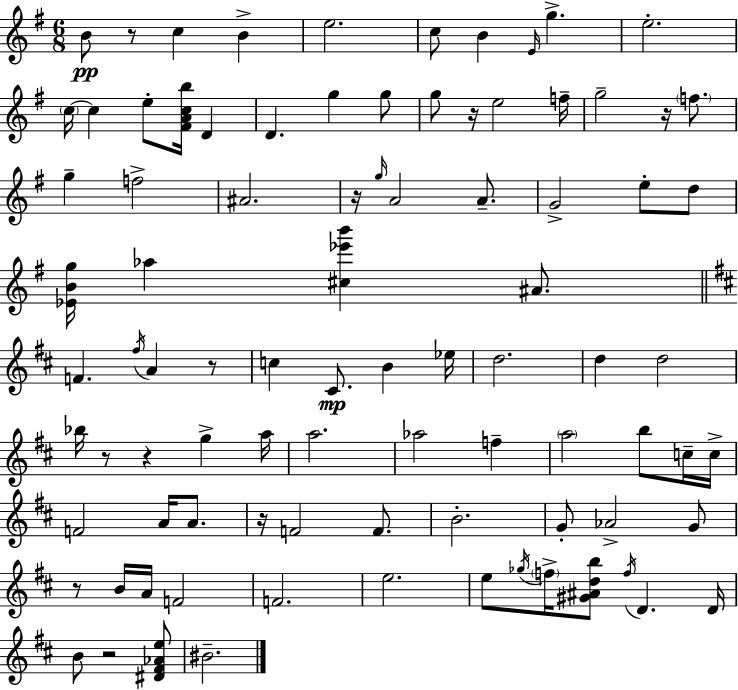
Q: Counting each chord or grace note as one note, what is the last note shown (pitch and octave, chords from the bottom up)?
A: B#4